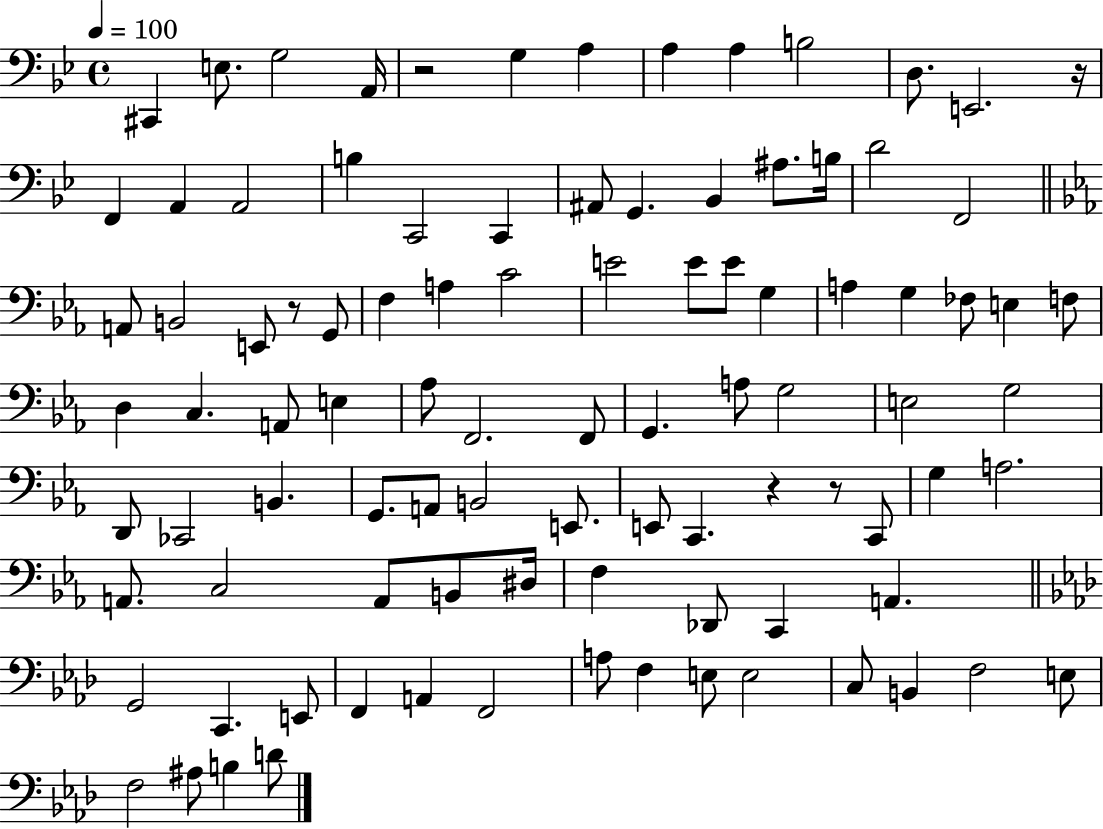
X:1
T:
M:C
L:1/8
Q:1/4=100
K:Bb clef=bass
^C,,2 =E,3/2 G,4 A,,/2 | z4 G,2 A,2 | A,2 A,2 =B,4 | D,3/2 =E,,6 z/2 |
F,,2 A,,2 A,,4 | =B,2 C,,4 C,,2 | ^A,, G,,3 B,,2 ^A,3/2 =B,/2 | D4 F,,4 ||
K:Cm clef=bass
=A,, =B,,4 =E,, z G,, | F,2 =A,2 C4 | =E4 =E =E G,2 | =A,2 G,2 _F, =E,2 =F, |
D,2 C,3 =A,, =E,2 | A, F,,6 F,, | G,,3 =A, G,4 | =E,4 G,4 |
D,, _C,,4 =B,,3 | G,,3/2 =A,, =B,,4 =E,,3/2 | =E,, C,,3 z2 z C,, | G,2 =A,6 |
=A,,3/2 C,4 =A,, =B,, ^D,/2 | F,2 _D,, C,,2 =A,,3 ||
K:Ab clef=bass
G,,4 C,,3 =E,, | F,,2 =A,,2 F,,4 | =A, F,2 =E, =E,4 | C, =B,,2 F,4 =E, |
F,4 ^A, =B,2 =D |]